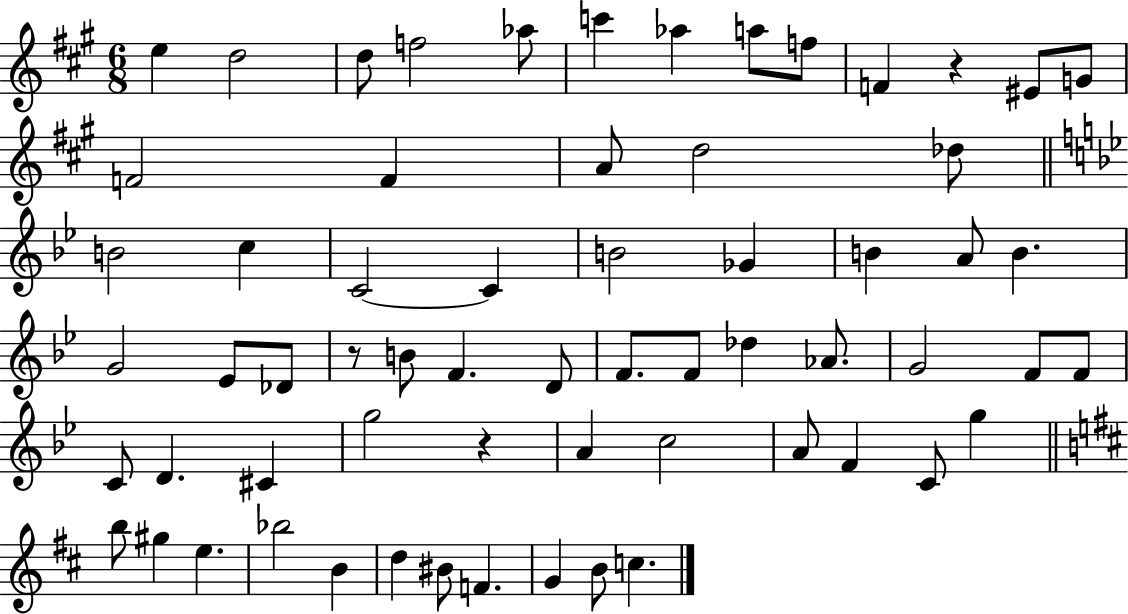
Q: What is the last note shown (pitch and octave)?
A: C5